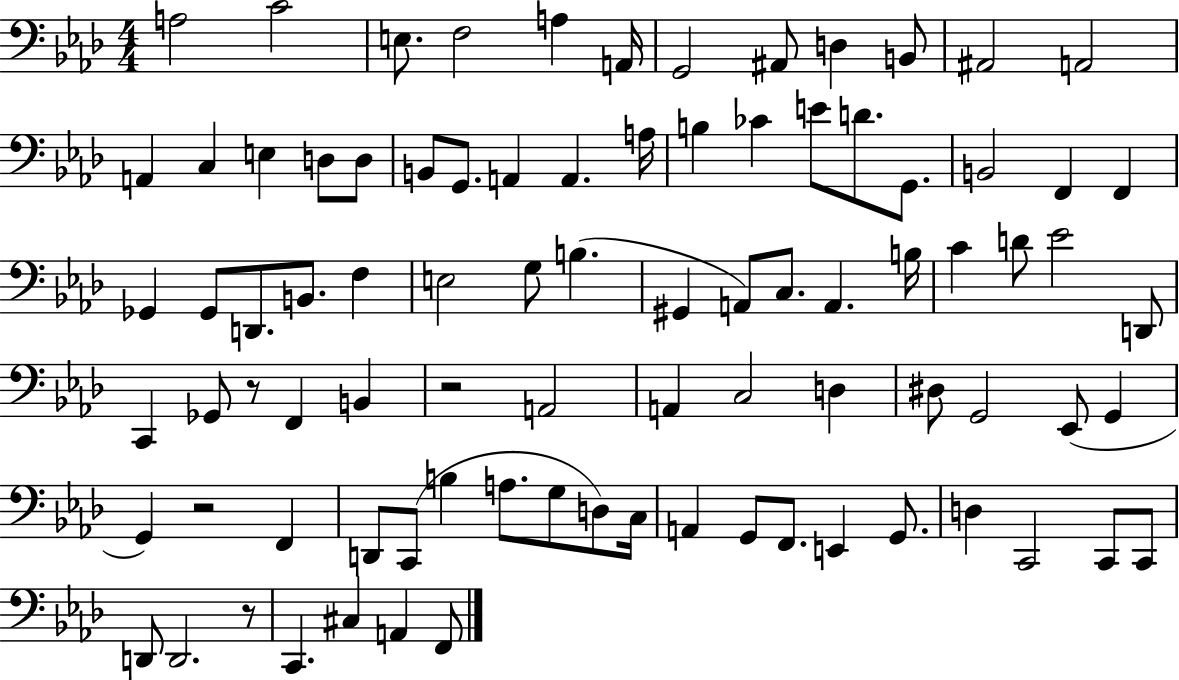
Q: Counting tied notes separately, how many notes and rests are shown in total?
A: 87